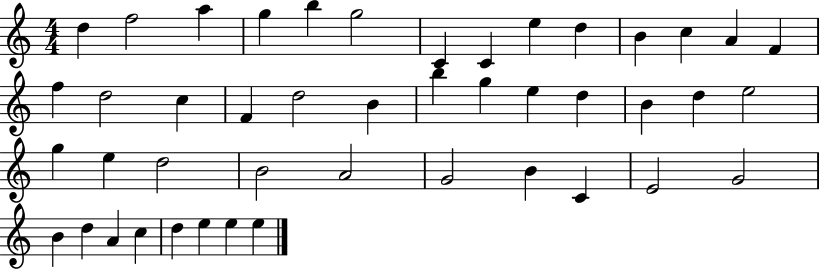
{
  \clef treble
  \numericTimeSignature
  \time 4/4
  \key c \major
  d''4 f''2 a''4 | g''4 b''4 g''2 | c'4 c'4 e''4 d''4 | b'4 c''4 a'4 f'4 | \break f''4 d''2 c''4 | f'4 d''2 b'4 | b''4 g''4 e''4 d''4 | b'4 d''4 e''2 | \break g''4 e''4 d''2 | b'2 a'2 | g'2 b'4 c'4 | e'2 g'2 | \break b'4 d''4 a'4 c''4 | d''4 e''4 e''4 e''4 | \bar "|."
}